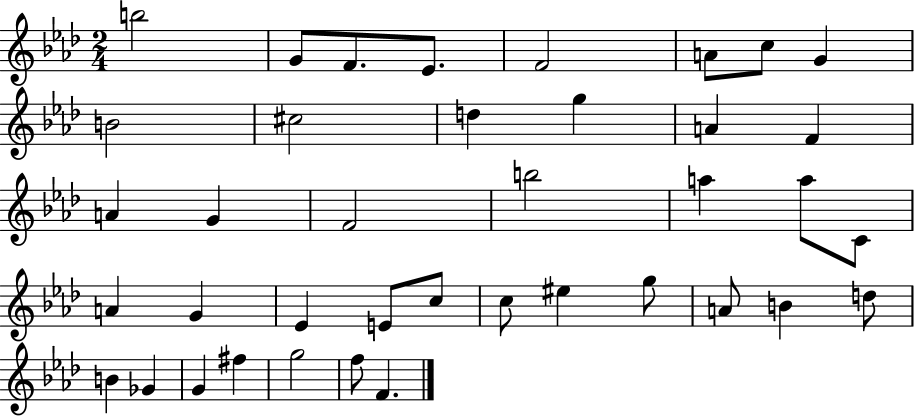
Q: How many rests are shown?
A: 0